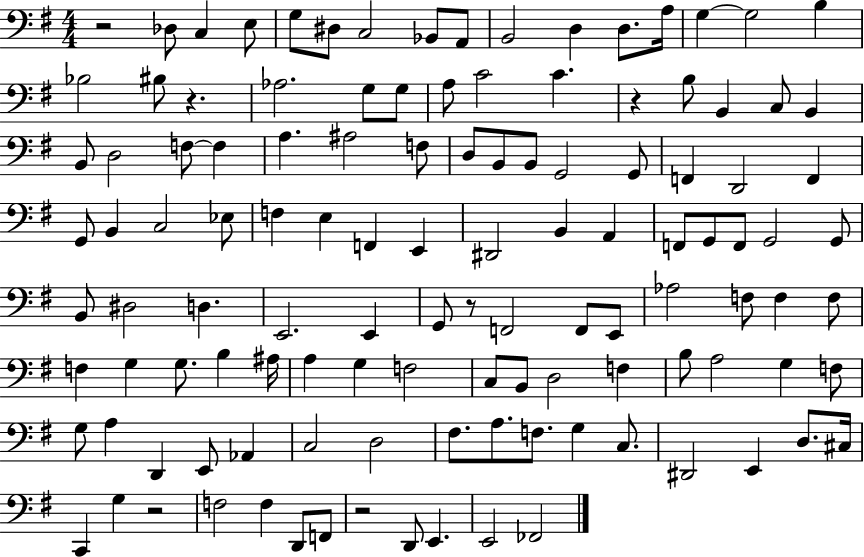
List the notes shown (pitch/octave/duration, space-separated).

R/h Db3/e C3/q E3/e G3/e D#3/e C3/h Bb2/e A2/e B2/h D3/q D3/e. A3/s G3/q G3/h B3/q Bb3/h B#3/e R/q. Ab3/h. G3/e G3/e A3/e C4/h C4/q. R/q B3/e B2/q C3/e B2/q B2/e D3/h F3/e F3/q A3/q. A#3/h F3/e D3/e B2/e B2/e G2/h G2/e F2/q D2/h F2/q G2/e B2/q C3/h Eb3/e F3/q E3/q F2/q E2/q D#2/h B2/q A2/q F2/e G2/e F2/e G2/h G2/e B2/e D#3/h D3/q. E2/h. E2/q G2/e R/e F2/h F2/e E2/e Ab3/h F3/e F3/q F3/e F3/q G3/q G3/e. B3/q A#3/s A3/q G3/q F3/h C3/e B2/e D3/h F3/q B3/e A3/h G3/q F3/e G3/e A3/q D2/q E2/e Ab2/q C3/h D3/h F#3/e. A3/e. F3/e. G3/q C3/e. D#2/h E2/q D3/e. C#3/s C2/q G3/q R/h F3/h F3/q D2/e F2/e R/h D2/e E2/q. E2/h Fb2/h